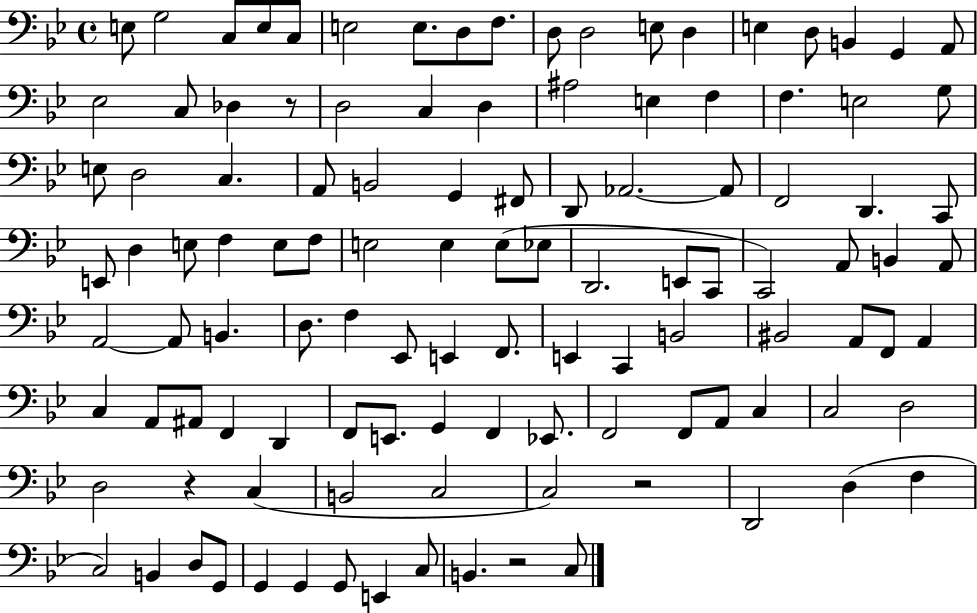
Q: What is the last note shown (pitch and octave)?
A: C3